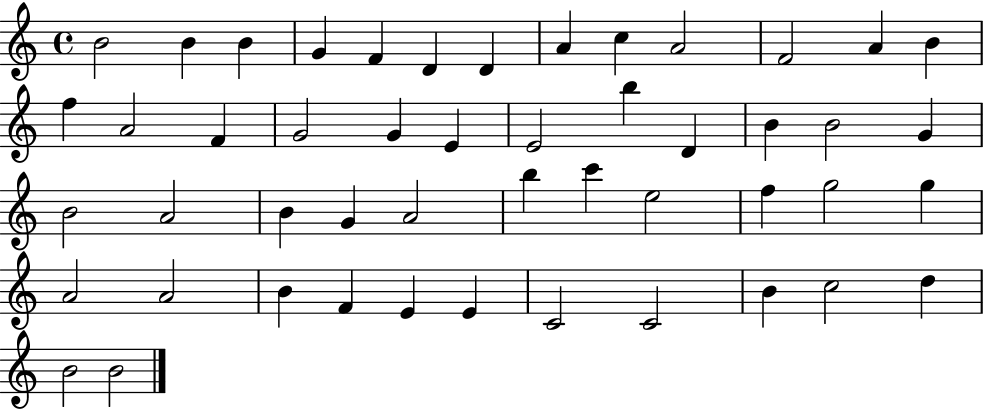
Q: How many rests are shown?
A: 0